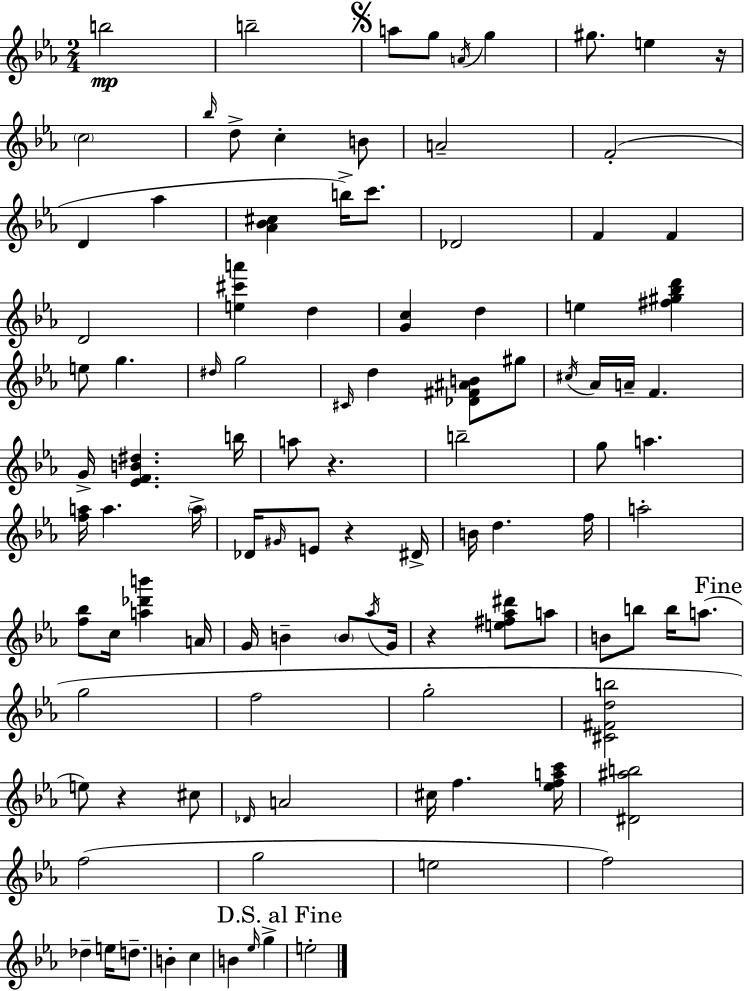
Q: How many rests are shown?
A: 5